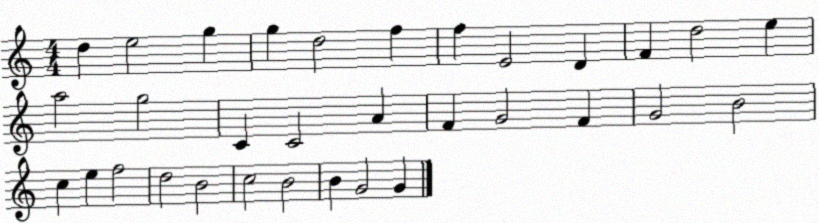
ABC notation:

X:1
T:
M:4/4
L:1/8
K:C
d2 e4 g2 | g2 d4 f2 | f2 E4 D2 | F2 d4 e2 |
a4 g4 | C2 C4 A2 | F2 G4 F2 | G4 B4 |
c2 e2 f4 | d4 B4 | c4 B4 | B2 G4 G2 |]